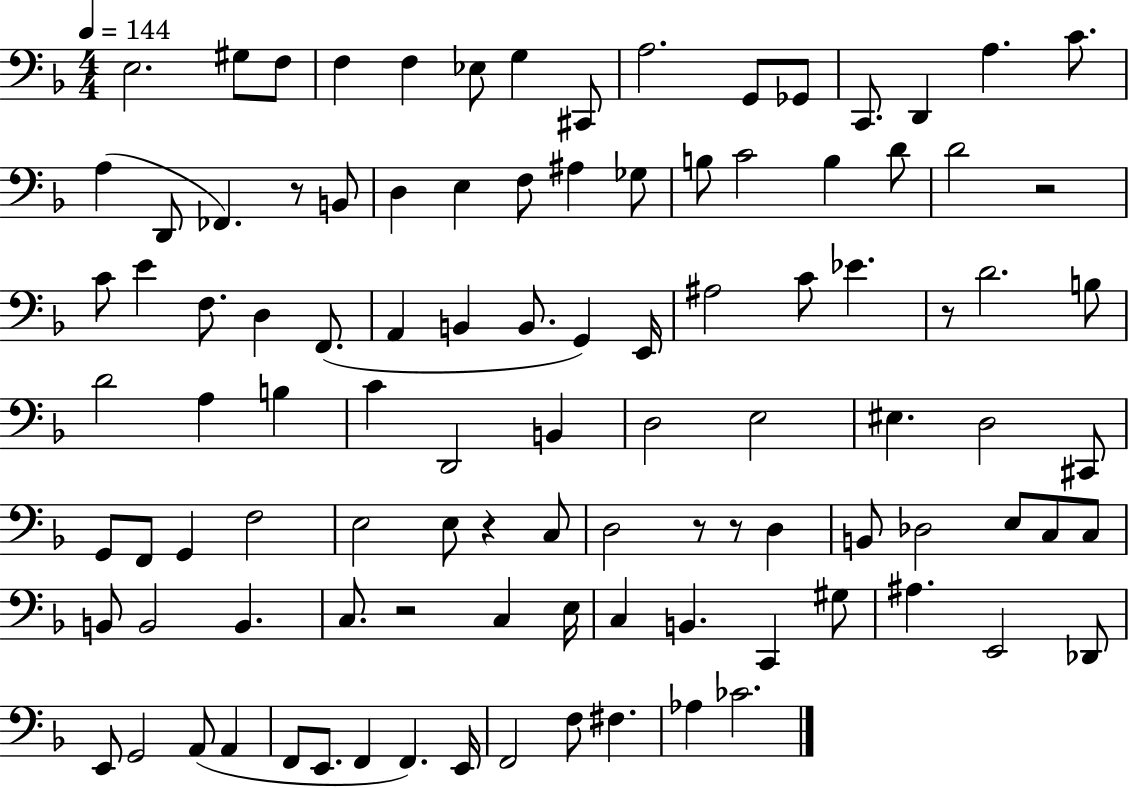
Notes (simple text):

E3/h. G#3/e F3/e F3/q F3/q Eb3/e G3/q C#2/e A3/h. G2/e Gb2/e C2/e. D2/q A3/q. C4/e. A3/q D2/e Fb2/q. R/e B2/e D3/q E3/q F3/e A#3/q Gb3/e B3/e C4/h B3/q D4/e D4/h R/h C4/e E4/q F3/e. D3/q F2/e. A2/q B2/q B2/e. G2/q E2/s A#3/h C4/e Eb4/q. R/e D4/h. B3/e D4/h A3/q B3/q C4/q D2/h B2/q D3/h E3/h E#3/q. D3/h C#2/e G2/e F2/e G2/q F3/h E3/h E3/e R/q C3/e D3/h R/e R/e D3/q B2/e Db3/h E3/e C3/e C3/e B2/e B2/h B2/q. C3/e. R/h C3/q E3/s C3/q B2/q. C2/q G#3/e A#3/q. E2/h Db2/e E2/e G2/h A2/e A2/q F2/e E2/e. F2/q F2/q. E2/s F2/h F3/e F#3/q. Ab3/q Cb4/h.